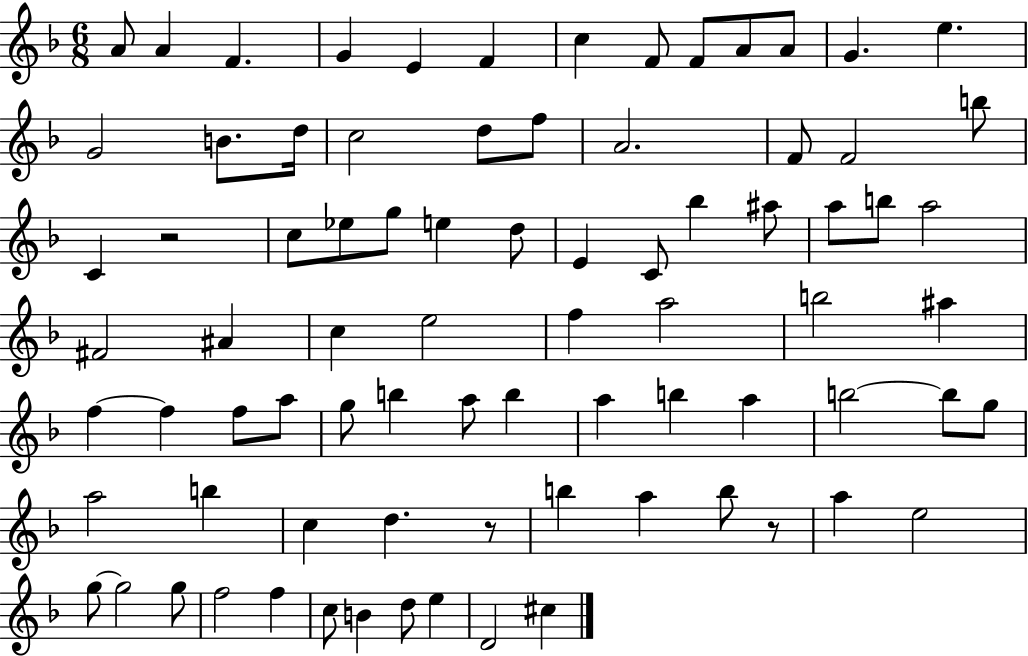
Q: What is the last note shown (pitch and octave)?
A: C#5